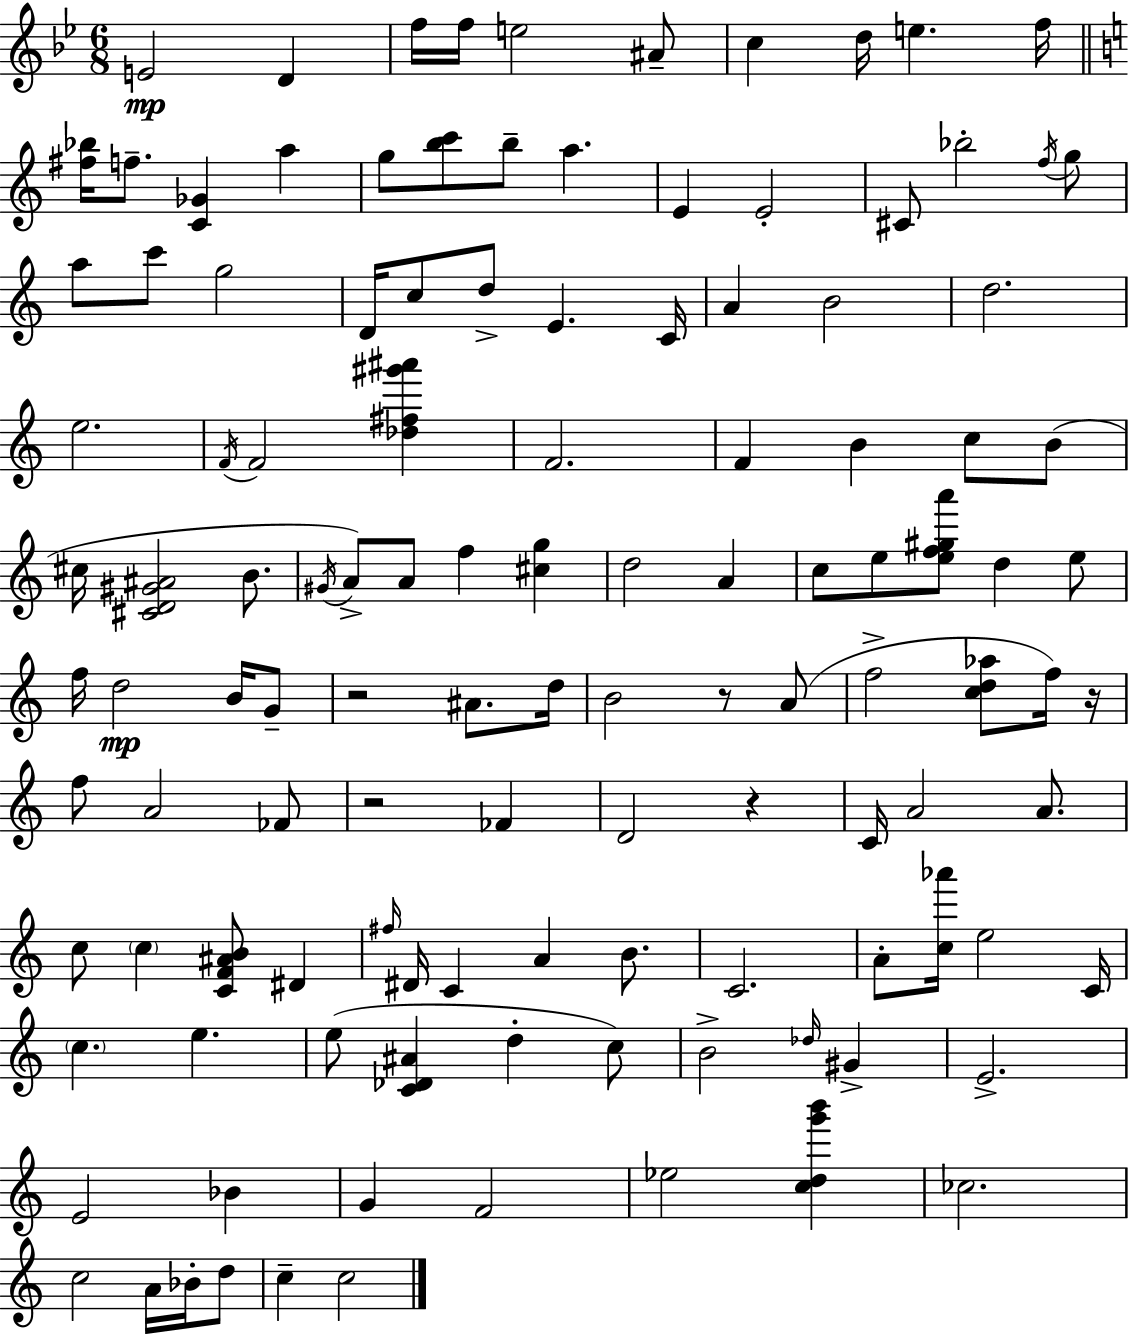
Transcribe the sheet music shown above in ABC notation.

X:1
T:
M:6/8
L:1/8
K:Bb
!mp!=E4 D2 | f/2 f/2 =e4 !tenuto!^A | c2 d/2 =e3 f/2 ||
K:C
[^f_b]/2 !tenuto!=f3/2 [C_G]2 a2 | g [bc'] !tenuto!b a3 | E2 .E4 | ^C ._b4 {/f/2} g |
a c' g4 | D/2 c !accent!d E3 C/2 | A2 B4 | d6 |
e6 | {/F/2} F4 [_d^f^g'^a']2 | F6 | F2 B2 c (B |
^c/2 [^CD^G^A]4 B3/2 | {/^G/2} !accent!A) A f2 [^c=g]2 | d4 A2 | c e [ef^ga'] d2 e |
f/2 !mp!d4 B/2 !tenuto!G | z4 ^A3/2 d/2 | B4 z (A | !accent!f4 [cd_a] f/2) z/2 |
f A4 _F | z4 _F2 | D4 z2 | C/2 A4 A3/2 |
c c2 [CF^AB] ^D2 | {^f/2} ^D/2 C2 A2 B3/2 | C6 | .A [c_a']/2 e4 C/2 |
c3 e3 | (e [C_D^A]2 .=d2 c) | !accent!B4 {_d/2} !accent!^G2 | !accent!E6 |
E4 _B2 | G2 F4 | _e4 [cdg'b']2 | _c6 |
c4 A/2 ._B/2 d | !tenuto!c2 c4 |]